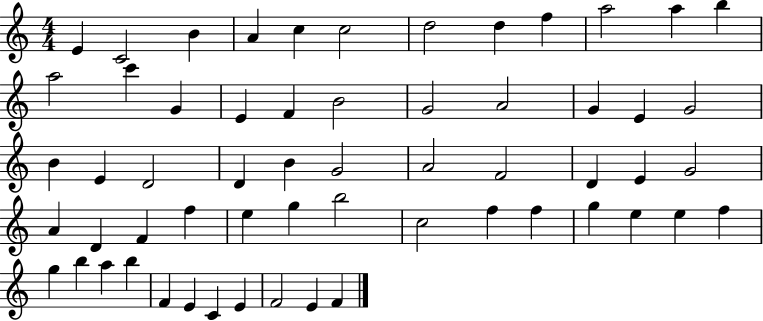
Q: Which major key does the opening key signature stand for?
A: C major